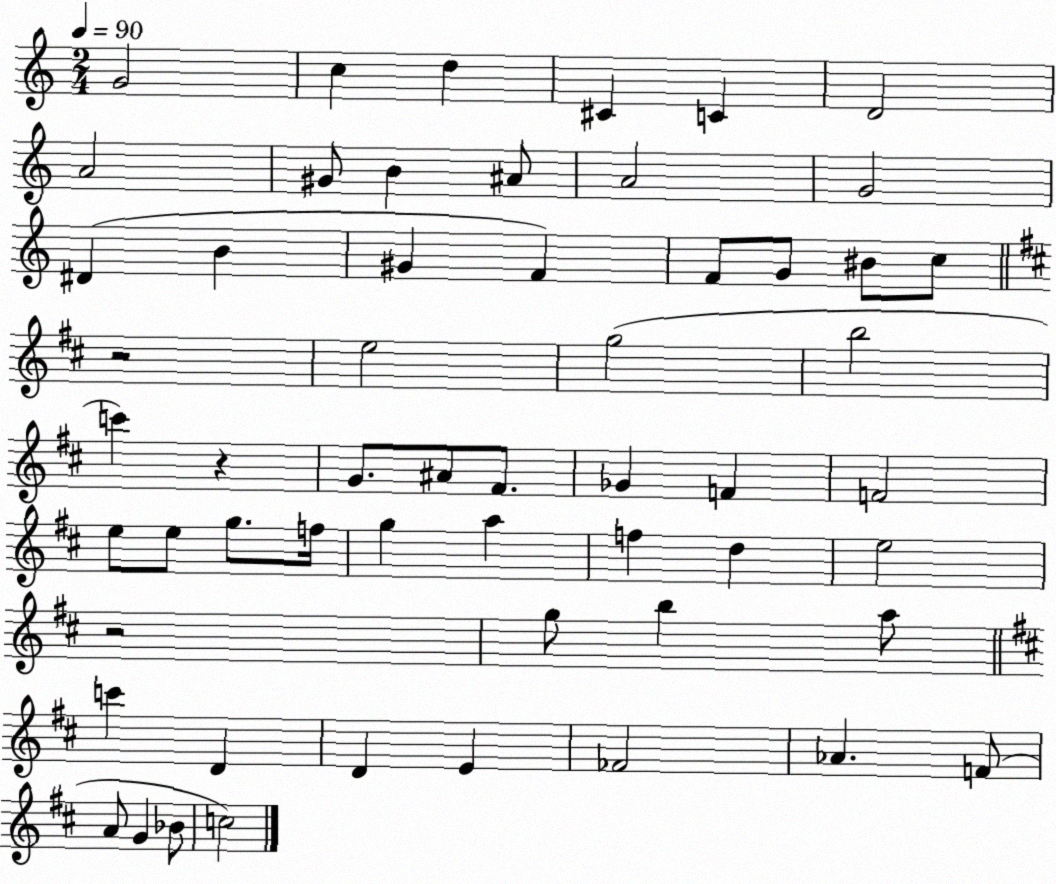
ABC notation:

X:1
T:
M:2/4
L:1/8
Q:1/4=90
K:C
G4 | c2 d2 | ^C2 =C2 | D4 |
A4 | ^G B2 ^A | A4 | G4 |
(^D2 B2 | ^G2 F2) | F G ^B c ||
K:Bm
z4 | e4 | (g4 | b4 |
=c'2) z2 | G3/2 ^A F3/2 | _G2 =F2 | =F4 |
e e g3/2 =f/2 | g2 a2 | =f2 d2 | e4 |
z4 | g b2 a ||
K:D
=c'2 D2 | D2 E2 | _F4 | _A3 (=F |
A G2 _B | =c4) |]